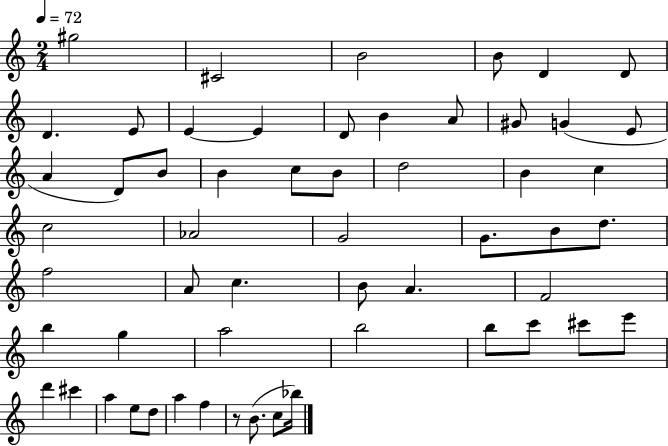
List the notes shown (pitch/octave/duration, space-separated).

G#5/h C#4/h B4/h B4/e D4/q D4/e D4/q. E4/e E4/q E4/q D4/e B4/q A4/e G#4/e G4/q E4/e A4/q D4/e B4/e B4/q C5/e B4/e D5/h B4/q C5/q C5/h Ab4/h G4/h G4/e. B4/e D5/e. F5/h A4/e C5/q. B4/e A4/q. F4/h B5/q G5/q A5/h B5/h B5/e C6/e C#6/e E6/e D6/q C#6/q A5/q E5/e D5/e A5/q F5/q R/e B4/e. C5/e Bb5/s